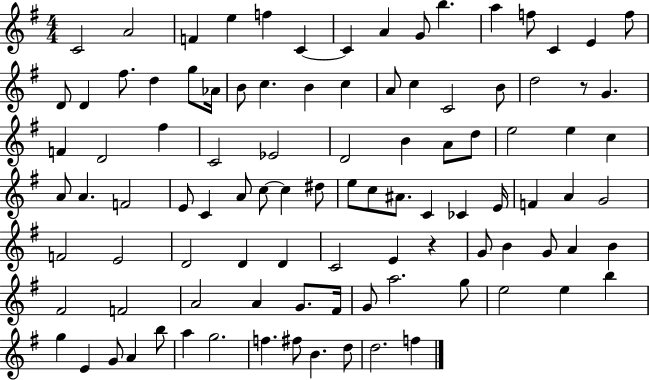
{
  \clef treble
  \numericTimeSignature
  \time 4/4
  \key g \major
  c'2 a'2 | f'4 e''4 f''4 c'4~ | c'4 a'4 g'8 b''4. | a''4 f''8 c'4 e'4 f''8 | \break d'8 d'4 fis''8. d''4 g''8 aes'16 | b'8 c''4. b'4 c''4 | a'8 c''4 c'2 b'8 | d''2 r8 g'4. | \break f'4 d'2 fis''4 | c'2 ees'2 | d'2 b'4 a'8 d''8 | e''2 e''4 c''4 | \break a'8 a'4. f'2 | e'8 c'4 a'8 c''8~ c''4 dis''8 | e''8 c''8 ais'8. c'4 ces'4 e'16 | f'4 a'4 g'2 | \break f'2 e'2 | d'2 d'4 d'4 | c'2 e'4 r4 | g'8 b'4 g'8 a'4 b'4 | \break fis'2 f'2 | a'2 a'4 g'8. fis'16 | g'8 a''2. g''8 | e''2 e''4 b''4 | \break g''4 e'4 g'8 a'4 b''8 | a''4 g''2. | f''4. fis''8 b'4. d''8 | d''2. f''4 | \break \bar "|."
}